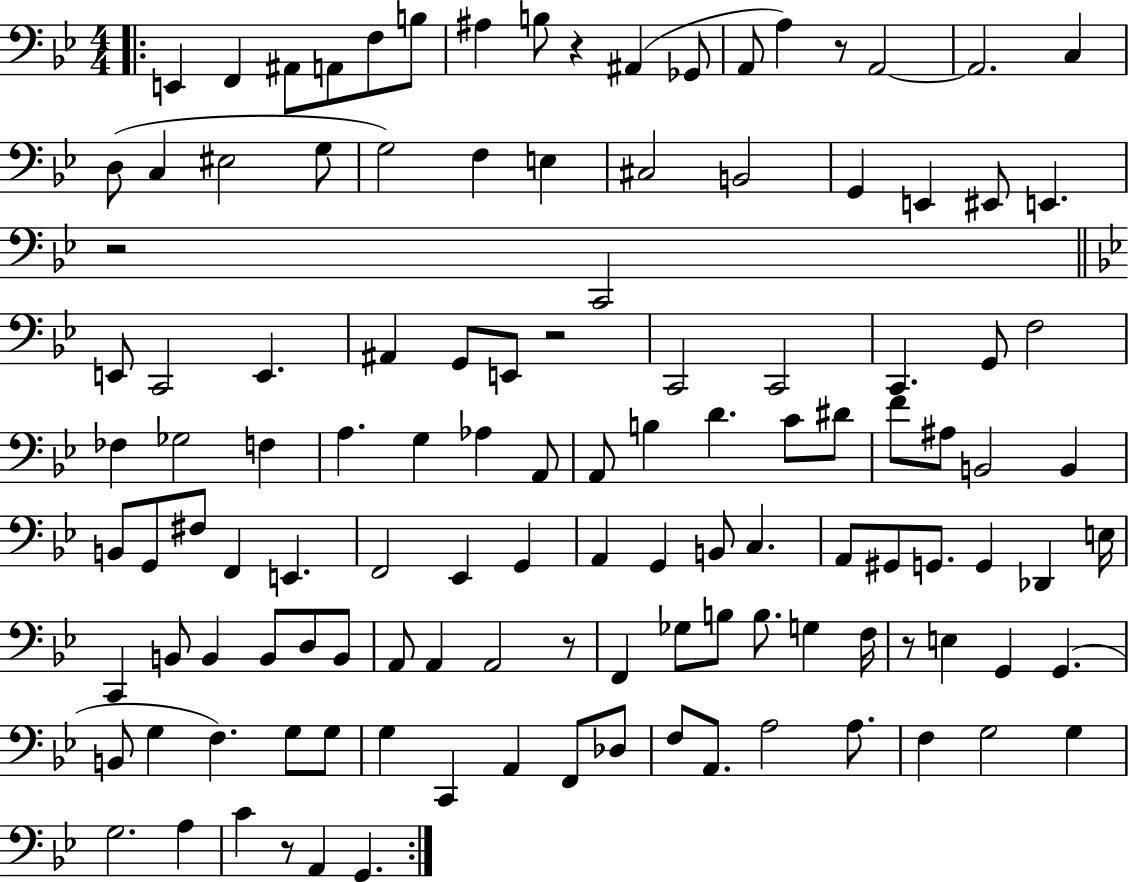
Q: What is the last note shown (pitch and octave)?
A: G2